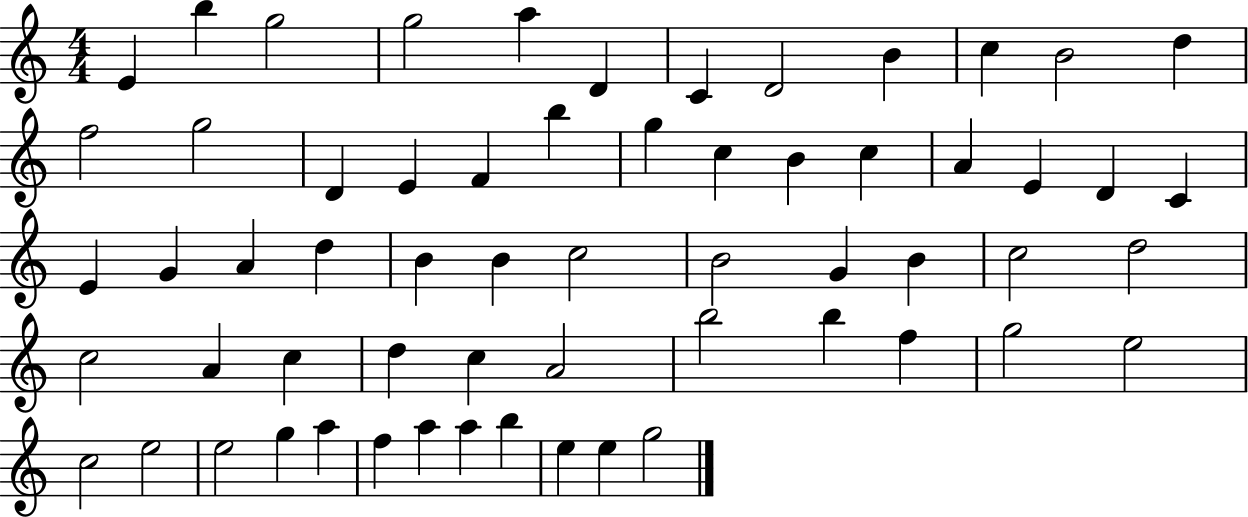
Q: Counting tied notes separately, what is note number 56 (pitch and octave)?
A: A5